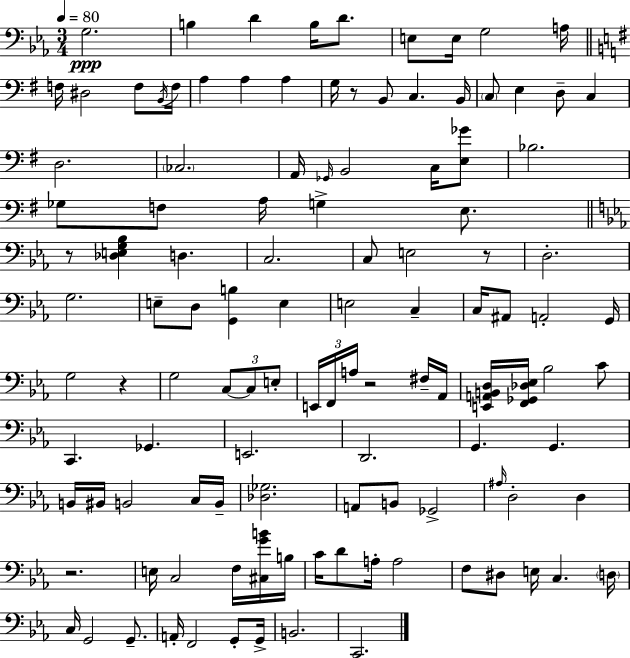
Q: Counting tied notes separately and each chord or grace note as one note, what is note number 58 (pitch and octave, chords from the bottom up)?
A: C3